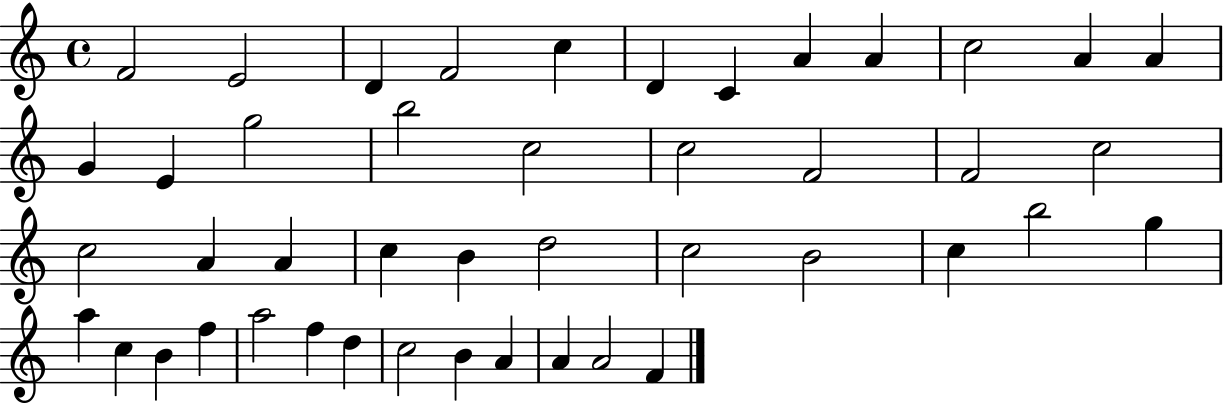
F4/h E4/h D4/q F4/h C5/q D4/q C4/q A4/q A4/q C5/h A4/q A4/q G4/q E4/q G5/h B5/h C5/h C5/h F4/h F4/h C5/h C5/h A4/q A4/q C5/q B4/q D5/h C5/h B4/h C5/q B5/h G5/q A5/q C5/q B4/q F5/q A5/h F5/q D5/q C5/h B4/q A4/q A4/q A4/h F4/q